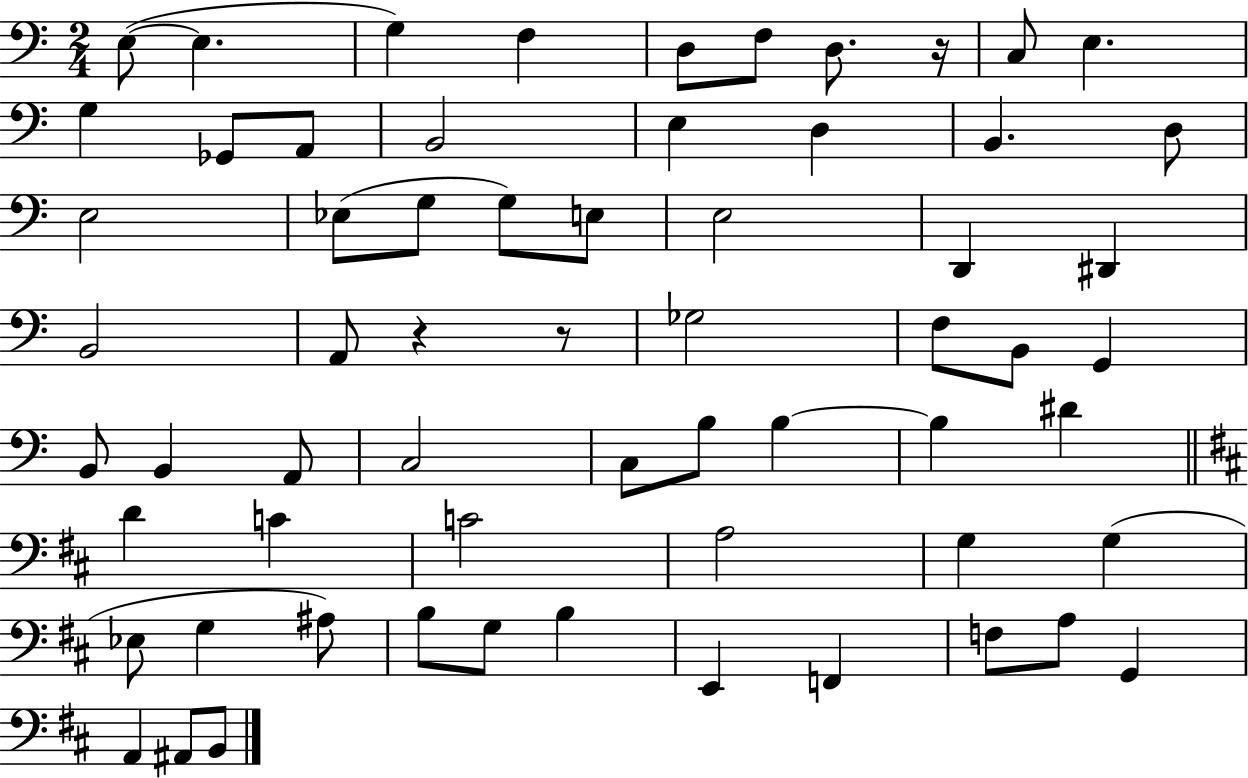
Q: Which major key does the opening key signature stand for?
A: C major